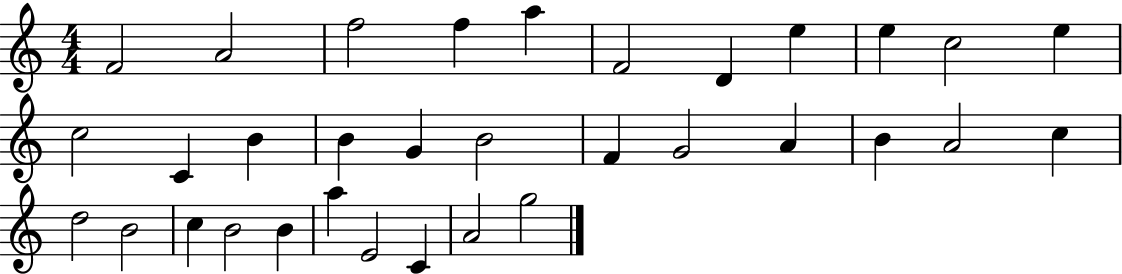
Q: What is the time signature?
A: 4/4